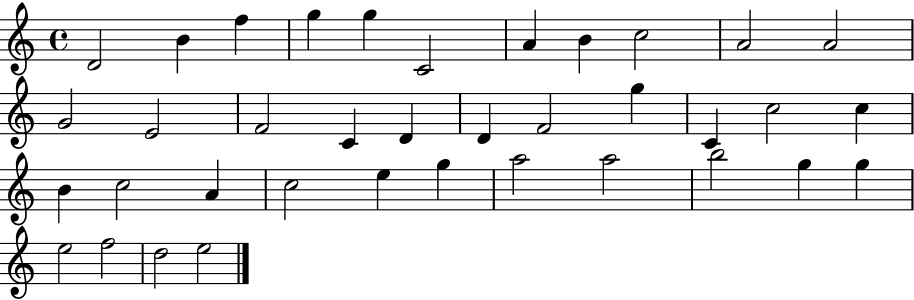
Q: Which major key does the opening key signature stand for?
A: C major